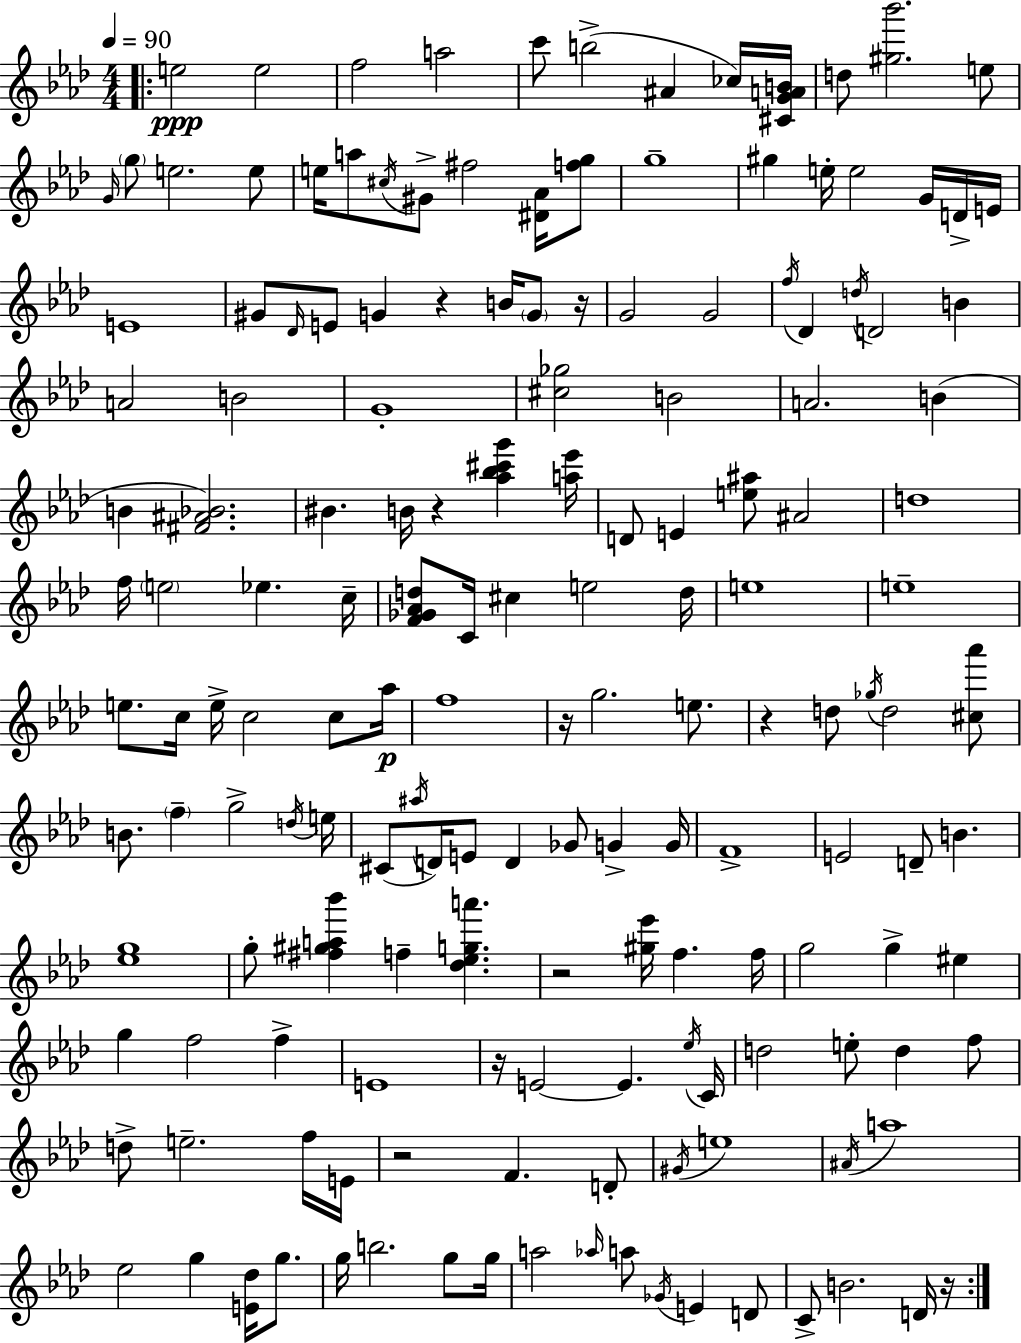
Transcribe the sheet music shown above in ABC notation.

X:1
T:
M:4/4
L:1/8
Q:1/4=90
K:Fm
|: !ppp!=e4 =e4 | f4 =a4 | c' (!accent!=b4 ^A2 _c/2) [^CG=A=B]/2 | =d [^gb']6 =e |
{G/2} g =e6 =e | =e/2 =a {/^c/2} !accent!^G ^f4 [^D_A]/2 [=f=g] | !tenuto!g8 | ^g2 .=e/2 =e4 =G/2 !accent!=D/2 =E/2 |
=E8 | ^G {D/2} =E =G2 z2 =B/2 =G z/2 | G4 G4 | {/f/2} D2 {/=d/2} =D4 =B2 |
=A4 =B4 | .G8 | [^c_g]4 =B4 | =A6 (=B2 |
=B2 [^F^A_B]6) | ^B3 =B/2 z2 [a_b^c'g']2 [=ae']/2 | =D =E2 [=e^a] ^A4 | =d8 |
f/2 =e4 _e3 !tenuto!c/2 | [F_GA=d] C/2 ^c2 =e4 =d/2 | =e8 | !tenuto!=e8 |
=e3/2 c/2 !accent!=e/2 c4 c !p!a/2 | f8 | z/2 g6 =e3/2 | z2 =d {/_g/2} =d4 [^ca'] |
=B3/2 !tenuto!f2 !accent!g4 {/=d/2} =e/2 | (^C {/^a/2} =D/2) =E =D2 _G !accent!=G2 =G/2 | !accent!F8 | =E4 !tenuto!=D =B3 |
[eg]8 | .g [^f^g=ab']2 !tenuto!=f2 [de=g=a']3 | z4 [^ge']/2 f3 f/2 | g4 !accent!g2 ^e2 |
g2 f4 !accent!f2 | =E8 | z/2 =E4- =E3 {/_e/2} C/2 | =d4 .=e =d2 f |
!accent!=d !tenuto!=e6 f/2 =E/2 | z4 F3 .=D | {/^G/2} =e8 | {/^A/2} =a8 |
e4 g2 [=Ed]/2 g3/2 | g/2 =b6 g g/2 | =a4 {_a/2} =a {/_G/2} =E2 =D | !accent!C =B6 =D/2 z/2 :|